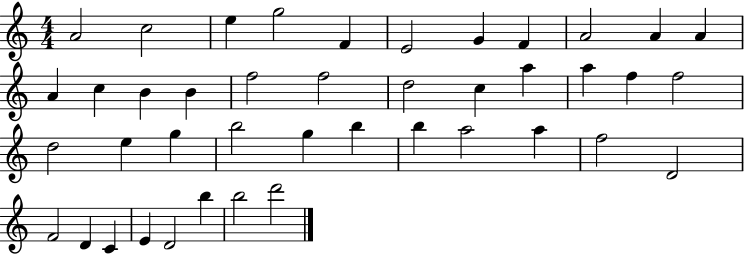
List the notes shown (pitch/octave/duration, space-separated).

A4/h C5/h E5/q G5/h F4/q E4/h G4/q F4/q A4/h A4/q A4/q A4/q C5/q B4/q B4/q F5/h F5/h D5/h C5/q A5/q A5/q F5/q F5/h D5/h E5/q G5/q B5/h G5/q B5/q B5/q A5/h A5/q F5/h D4/h F4/h D4/q C4/q E4/q D4/h B5/q B5/h D6/h